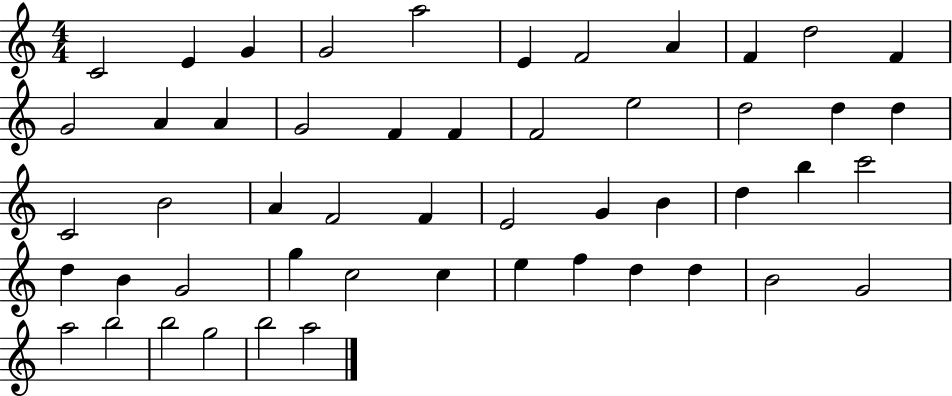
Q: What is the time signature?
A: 4/4